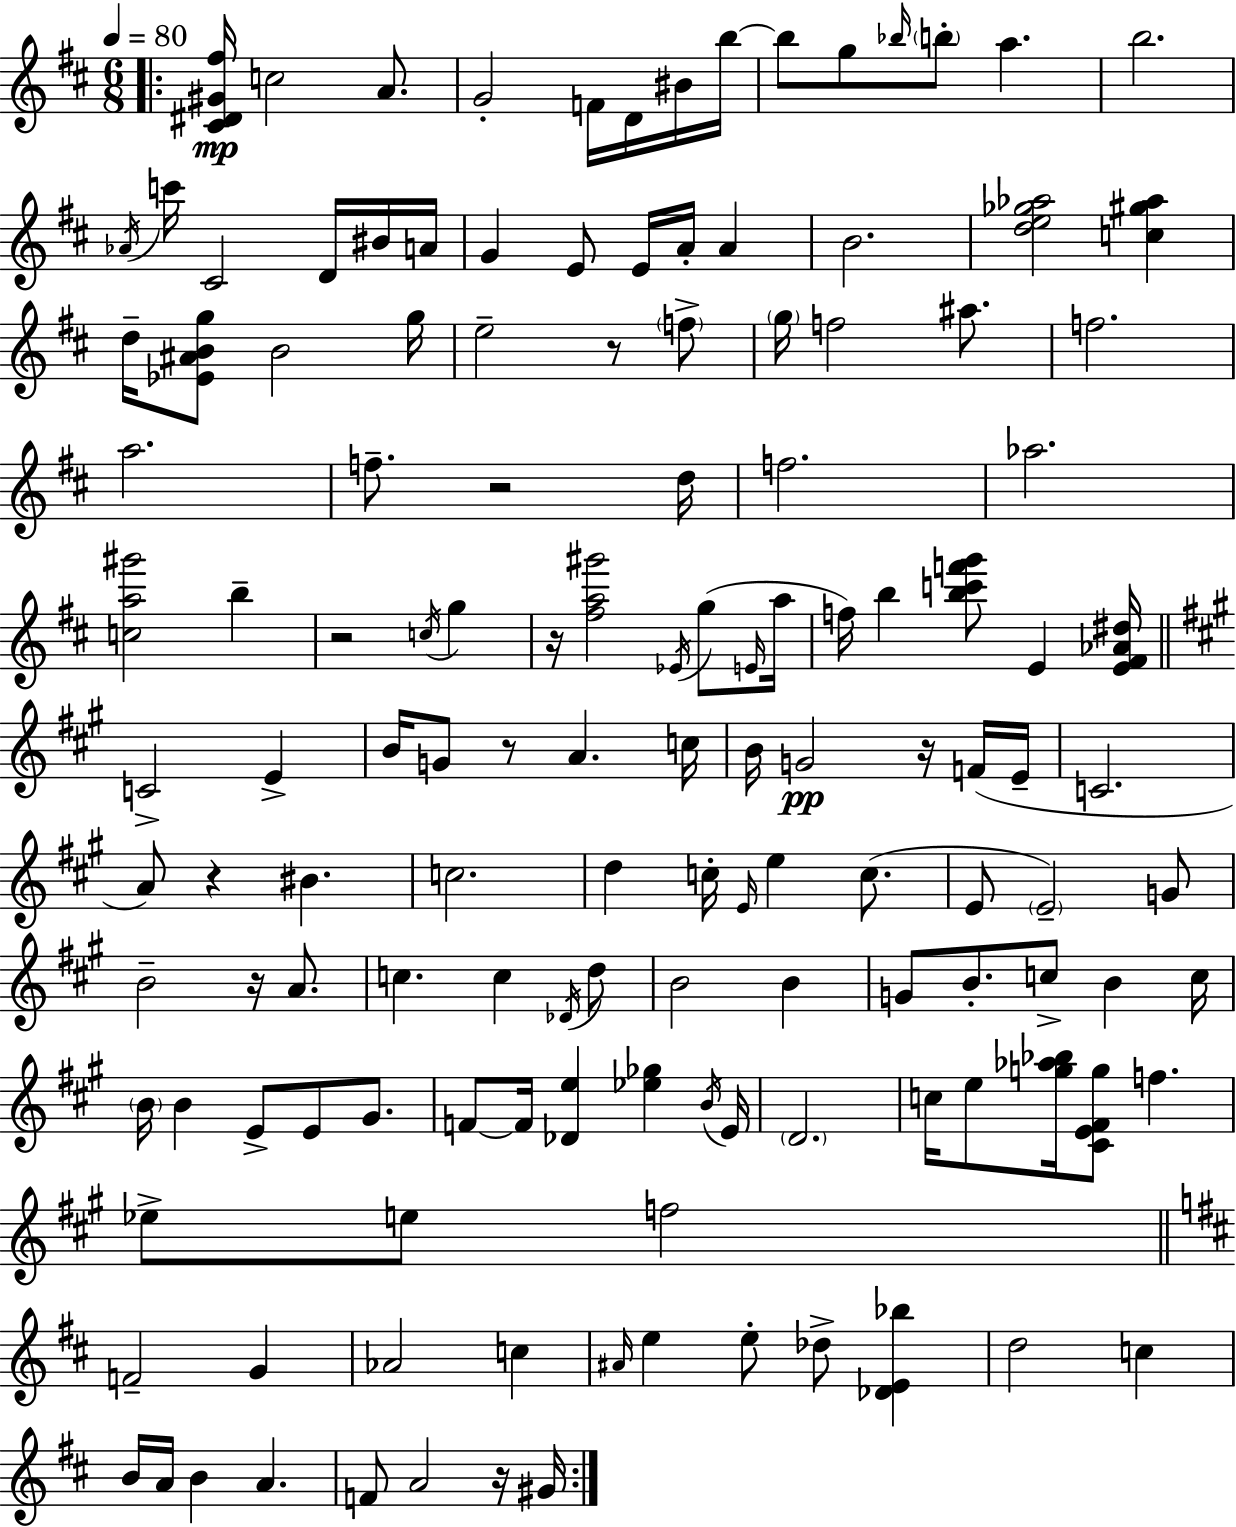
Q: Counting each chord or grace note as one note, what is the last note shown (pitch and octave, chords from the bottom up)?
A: G#4